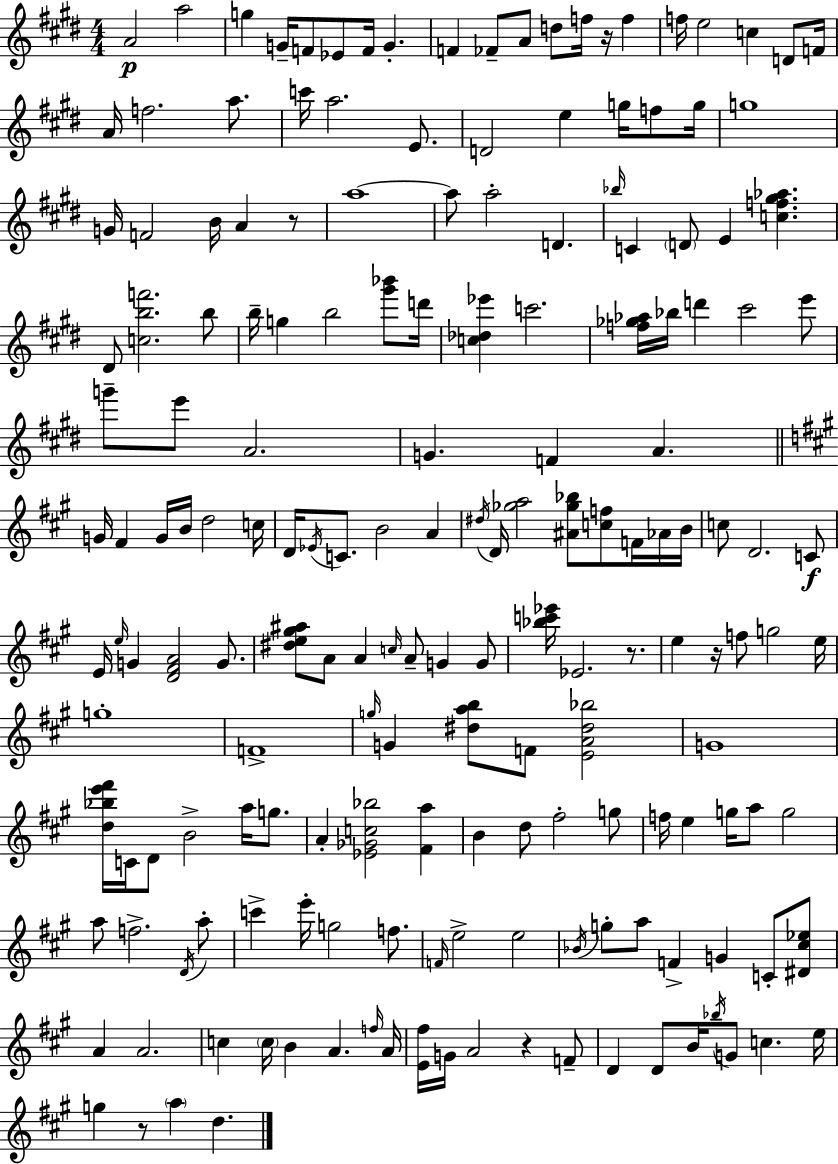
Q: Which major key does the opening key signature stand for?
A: E major